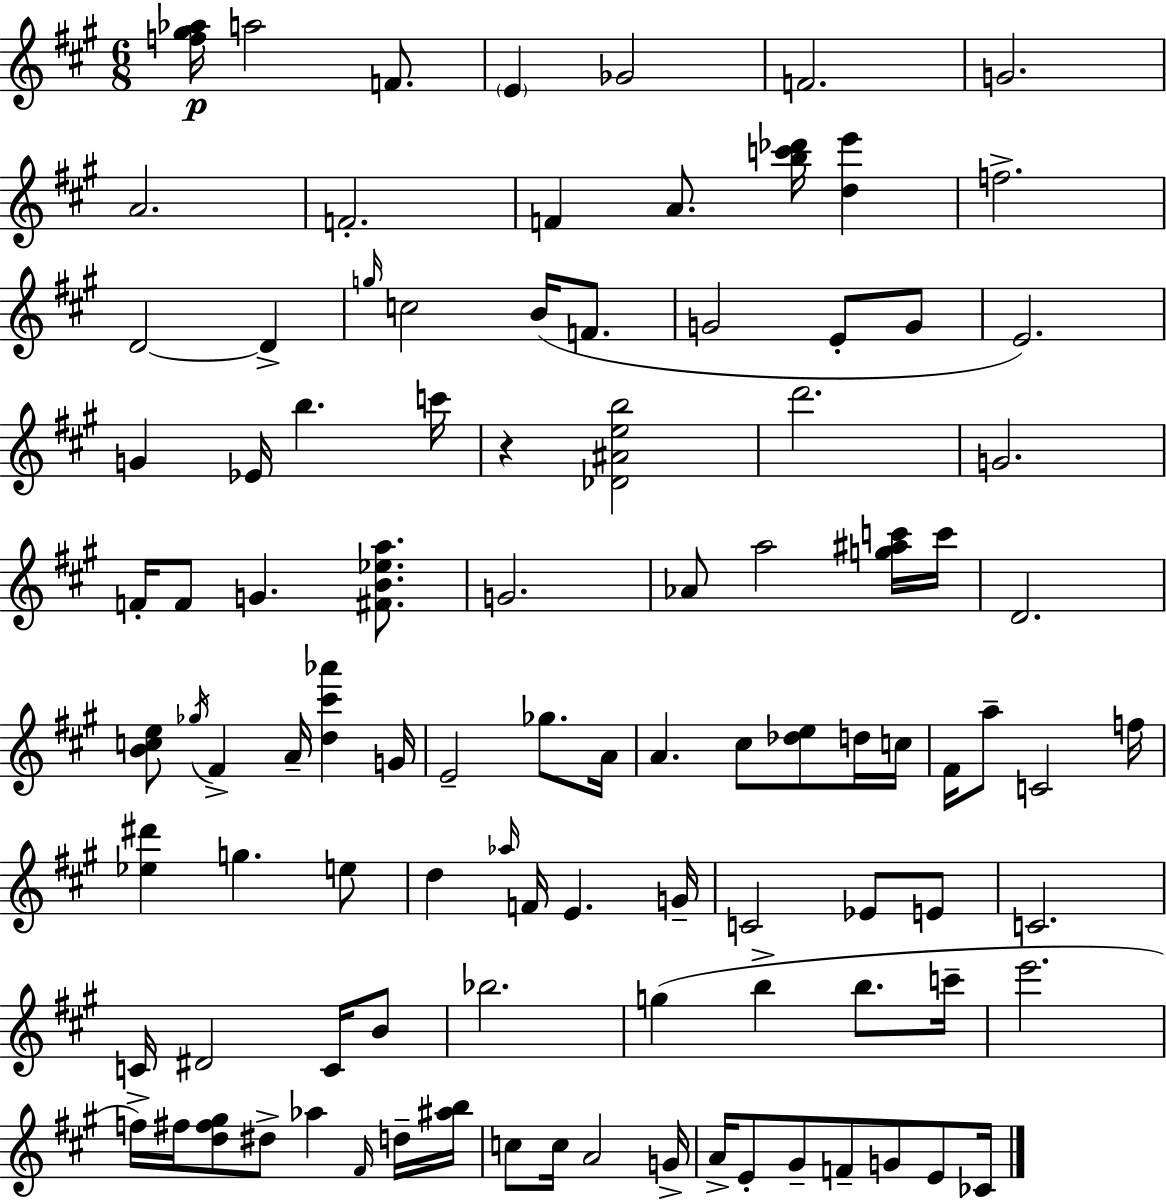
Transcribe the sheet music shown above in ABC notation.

X:1
T:
M:6/8
L:1/8
K:A
!p![=fg_a]/2 =a4 =F3/2 | E2 _G4 | =F6 | =G6 |
A6 | .=F6 | =F2 A3/2 [b=c'_d']/2 [=de']2 | !accent!=f6 |
D4- !accent!D2 | {=g/2} =c4 (B/2 =F3/2 | =G4 .E =G | E6) |
=G2 _E/2 b3 =c'/2 | z2 [_D^Aeb]4 | d'6 | =G6 |
.=F/2 =F =G3 [^FB_ea]3/2 | =G6 | _A =a4 [=g^a=c']/2 =c'/2 | D6 |
[B=ce] {/_g/2} !accent!F2 !tenuto!A/2 [d^c'_a']2 =G/2 | !tenuto!E4 _g3/2 A/2 | A3 c [_de] =d/2 =c/2 | F/2 !tenuto!a =C4 =f/2 |
[_e^d']2 =g3 =e | d2 {_a/2} =F/2 E3 !tenuto!=G/2 | =C4 _E =E | =C6 |
=C/2 ^D4 =C/2 B | _b6 | (=g2 !accent!b2 b3/2 !tenuto!=c'/2 | e'6 |
!accent!=f/2) ^f/2 [d^fg] !accent!^d _a2 {^F/2} !tenuto!=d/2 [^ab]/2 | =c =c/2 A4 !accent!=G/2 | !accent!A/2 .E !tenuto!G !tenuto!=F =G E _C/2 |]